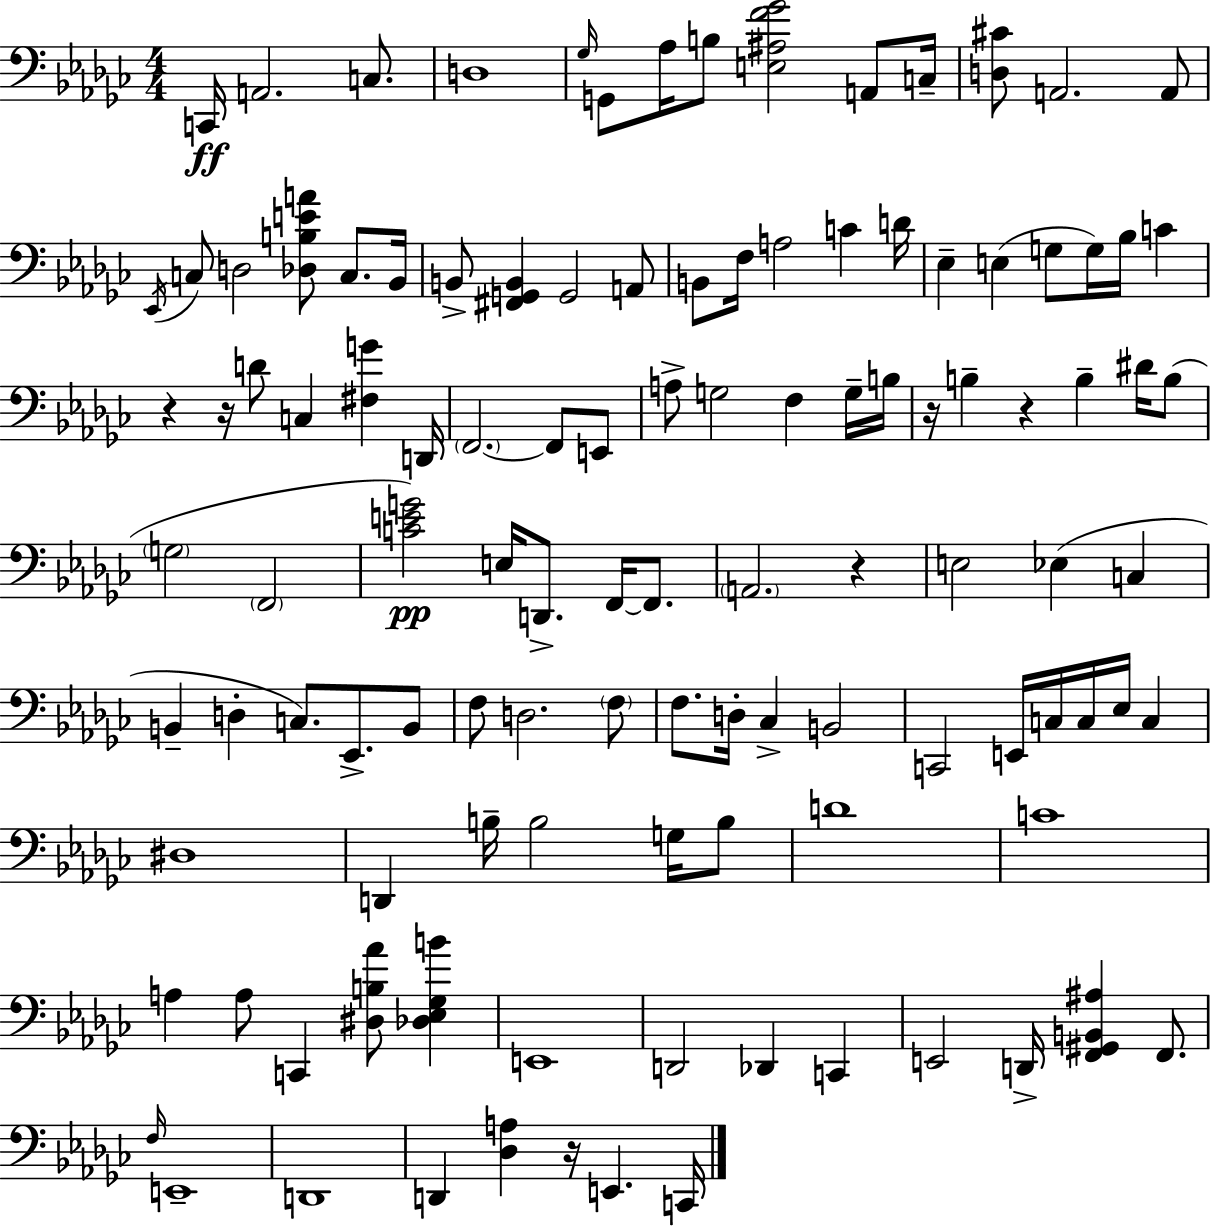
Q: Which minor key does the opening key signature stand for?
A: Eb minor